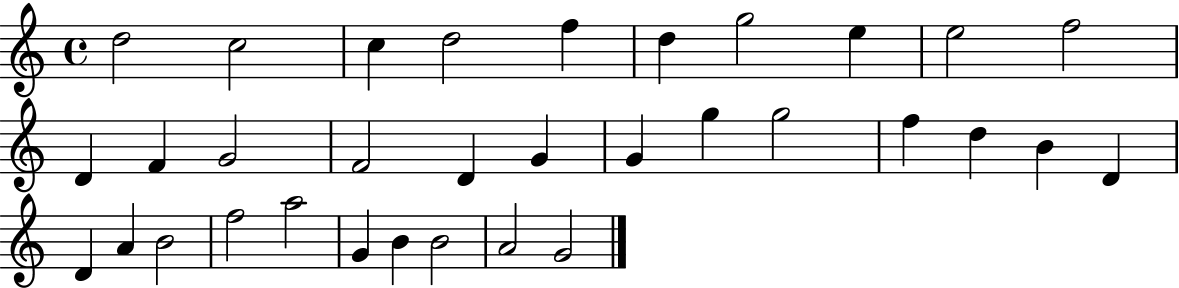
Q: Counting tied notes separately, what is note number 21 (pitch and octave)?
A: D5